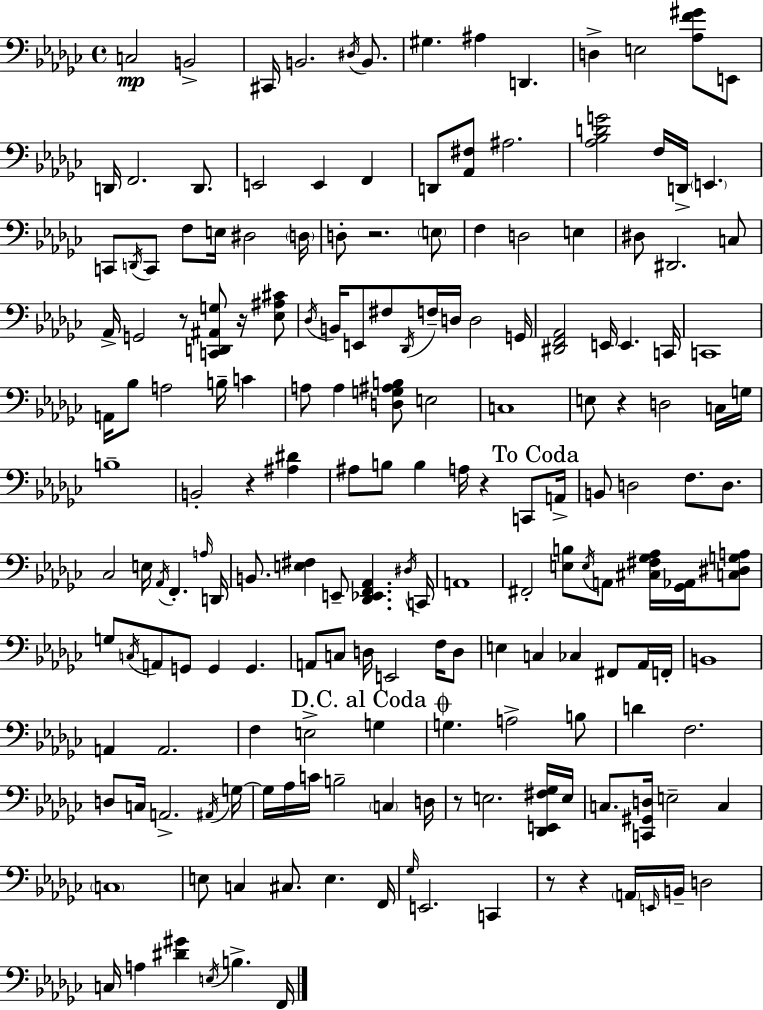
X:1
T:
M:C
L:1/8
K:Ebm clef=bass
!mp!=C,4 !accent!=B,,4 | ^C,,/2 =B,,6 {/^D,/2} =B,,3/2 | ^G,3 ^A,2 =D,,3 | !accent!=D,2 =E,4 [A,F^G] =E,, |
=D,,/2 F,,6 =D,,3/2 | =E,,4 =E,,2 F,,2 | =D,, [A,,^F,] ^A,6 | [A,B,=D=G]4 F,/2 !accent!=D,,/2 =E,,3 |
=C,, {/=D,,/2} =C,, F, =E,/2 ^D,4 =D,/2 | .=D, z6 =E, | F,2 =D,4 =E,2 | ^D, ^D,,6 =C, |
!accent!A,,/2 =G,,4 z [=C,,=D,,^A,,=G,] z/2 [E,^A,^C] | {/D,/2} =B,,/2 =E,, ^F, {/D,,/2} !tenuto!=F,/2 =D,/2 =D,4 =G,,/2 | [^D,,F,,A,,]4 =E,,/2 =E,,3 =C,,/2 | =C,,8 |
=A,,/2 B, =A,4 !tenuto!=B,/2 =C2 | =A, =A,2 [=D,=G,^A,=B,] =E,4 | =C,8 | =E, z2 =D,4 =C,/2 =G,/2 |
!tenuto!=B,8 | .=B,,4 z2 [^A,^D]2 | ^A, =B, =B,2 =A,/2 z2 =C,, !accent!=A,,/2 "^To Coda"| =B,, =D,4 F,3/2 =D,3/2 |
C,4 =E,/2 {/A,,/2} .F,,3 {=A,/2} =D,,/2 | =B,,3/2 [=E,^F,]2 !tenuto!=E,, [D,,_E,,=F,,A,,]3 {/^D,/2} =C,,/2 | =A,,8 | .^F,,4 [=E,=B,] {/=E,/2} =A,, [^C,^F,G,_A,]/2 [G,,_A,,]/2 [=C,^D,=G,=A,] |
=G, {/=C,/2} =A,, =G,, =G,,2 =G,,3 | =A,, =C, =D,/2 =E,,4 F,/2 =D, | =E,2 =C,2 _C,2 ^F,, A,,/2 .=F,,/2 | =B,,8 |
=A,,2 =A,,6 | F,2 !accent!=E,4 =G,2 "^D.C. al Coda"| !coda!=G,3 !accent!=A,4 =B, | =D2 F,6 |
=D, =C,/2 !accent!=A,,6 {/^A,,/2} =G,/2- | =G,/2 A,/2 =C/2 !tenuto!=B,4 =C,2 =D,/2 | z =E,6 [D,,=E,,^F,G,]/2 =E,/2 | =C,3/2 [=C,,^G,,=D,]/2 !tenuto!=E,4 =C,2 |
=C,8 | =E, =C,2 ^C,3/2 =E,3 F,,/2 | {G,/2} =E,,6 =C,,2 | z z2 =A,,/2 {=E,,/2} !tenuto!=B,,/2 =D,4 |
=C,/2 =A,2 [^D^G]2 {/=E,/2} !accent!=B,3 F,,/2 |]